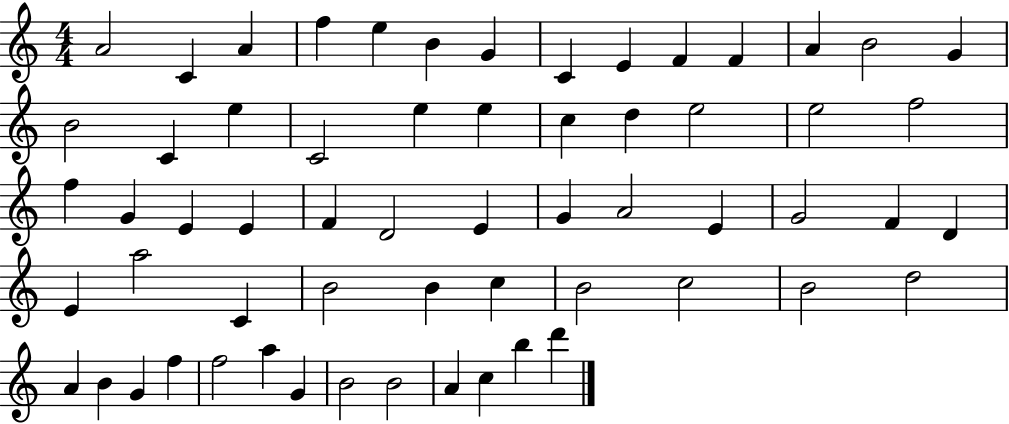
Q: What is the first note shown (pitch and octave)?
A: A4